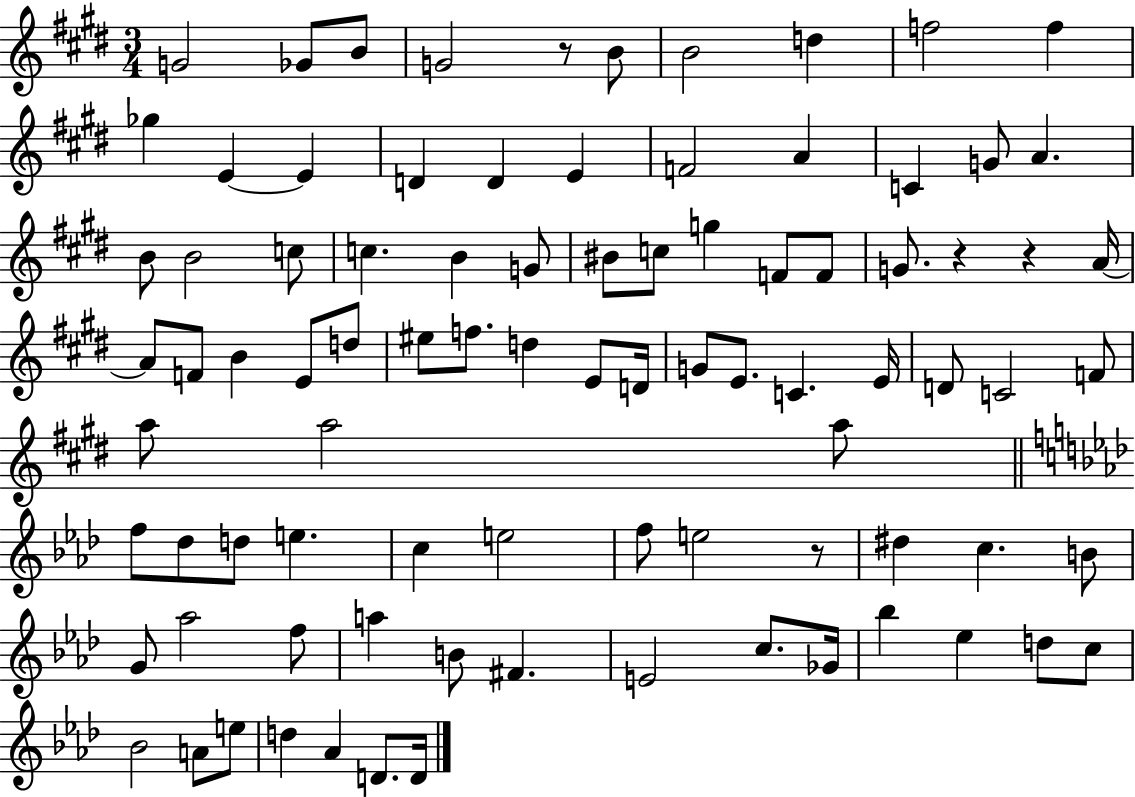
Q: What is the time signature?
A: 3/4